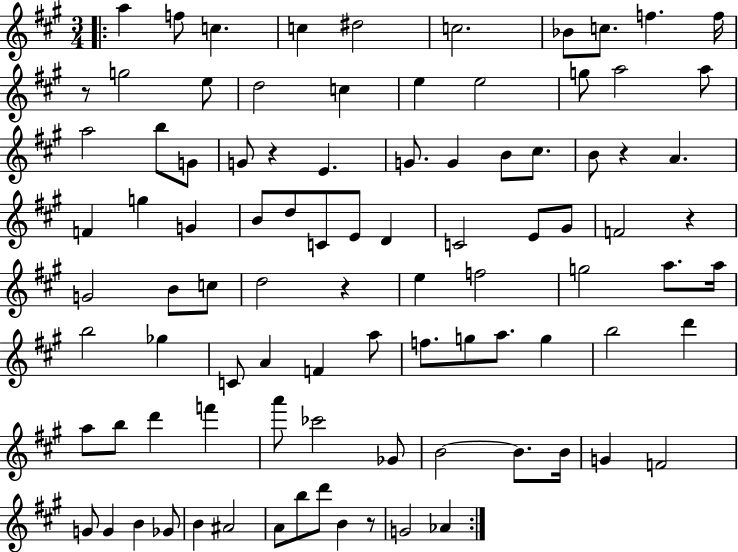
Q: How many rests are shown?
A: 6